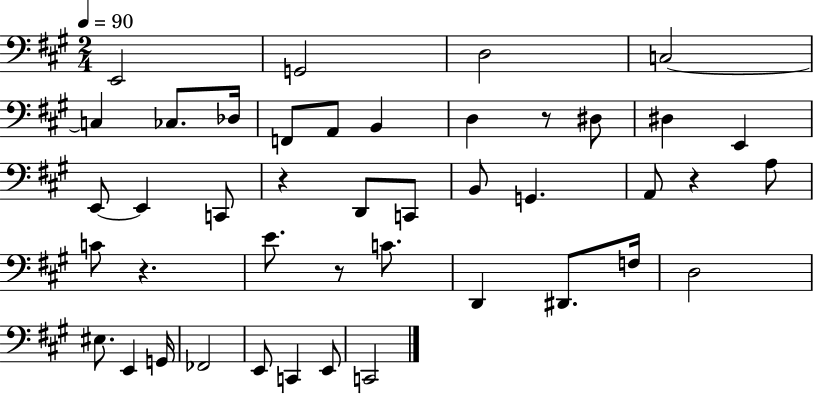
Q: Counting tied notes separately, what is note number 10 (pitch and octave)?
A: B2